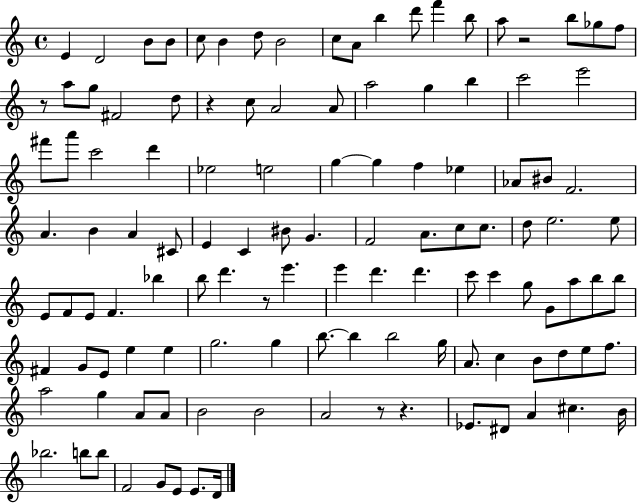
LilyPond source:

{
  \clef treble
  \time 4/4
  \defaultTimeSignature
  \key c \major
  e'4 d'2 b'8 b'8 | c''8 b'4 d''8 b'2 | c''8 a'8 b''4 d'''8 f'''4 b''8 | a''8 r2 b''8 ges''8 f''8 | \break r8 a''8 g''8 fis'2 d''8 | r4 c''8 a'2 a'8 | a''2 g''4 b''4 | c'''2 e'''2 | \break fis'''8 a'''8 c'''2 d'''4 | ees''2 e''2 | g''4~ g''4 f''4 ees''4 | aes'8 bis'8 f'2. | \break a'4. b'4 a'4 cis'8 | e'4 c'4 bis'8 g'4. | f'2 a'8. c''8 c''8. | d''8 e''2. e''8 | \break e'8 f'8 e'8 f'4. bes''4 | b''8 d'''4. r8 e'''4. | e'''4 d'''4. d'''4. | c'''8 c'''4 g''8 g'8 a''8 b''8 b''8 | \break fis'4 g'8 e'8 e''4 e''4 | g''2. g''4 | b''8.~ b''4 b''2 g''16 | a'8. c''4 b'8 d''8 e''8 f''8. | \break a''2 g''4 a'8 a'8 | b'2 b'2 | a'2 r8 r4. | ees'8. dis'8 a'4 cis''4. b'16 | \break bes''2. b''8 b''8 | f'2 g'8 e'8 e'8. d'16 | \bar "|."
}